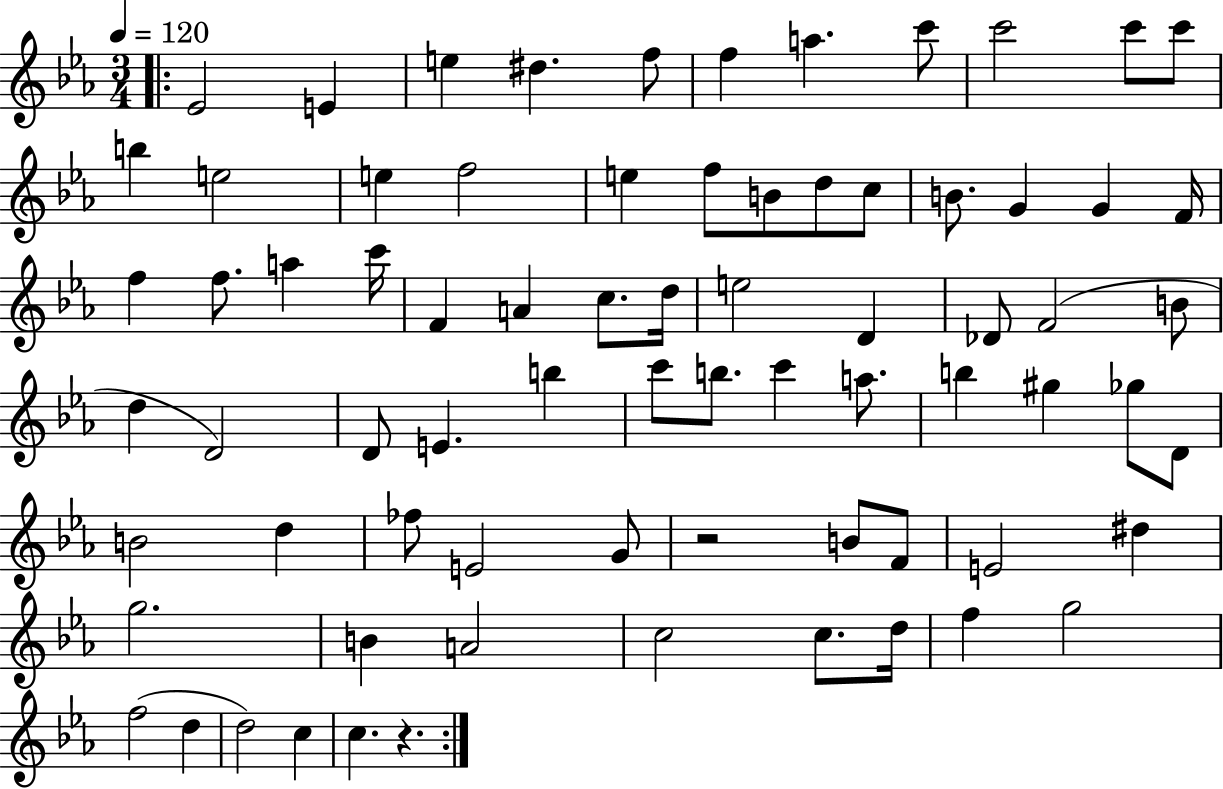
X:1
T:
M:3/4
L:1/8
Q:1/4=120
K:Eb
|: E4 =E2 | =e2 ^d3 f | f2 =a3 c' | c'4 c' c' |
=b2 =e4 | =e2 f4 | =e2 f =B d c | =B3/2 G2 G2 F/2 |
f2 f3/2 =a2 c'/2 | F2 =A2 c3/2 d/2 | =e4 D2 | _D (F4 =B |
d2 D4) | D =E3 =b2 | c' =b3/2 c'2 =a3/2 | =b2 ^g2 _g D |
=B4 d2 | _f =E4 G | z4 =B F | =E4 ^d2 |
g6 | =B2 =A4 | c4 c3/2 d/2 | f2 g4 |
(f4 d2 | d4) c2 | c3 z3 :|